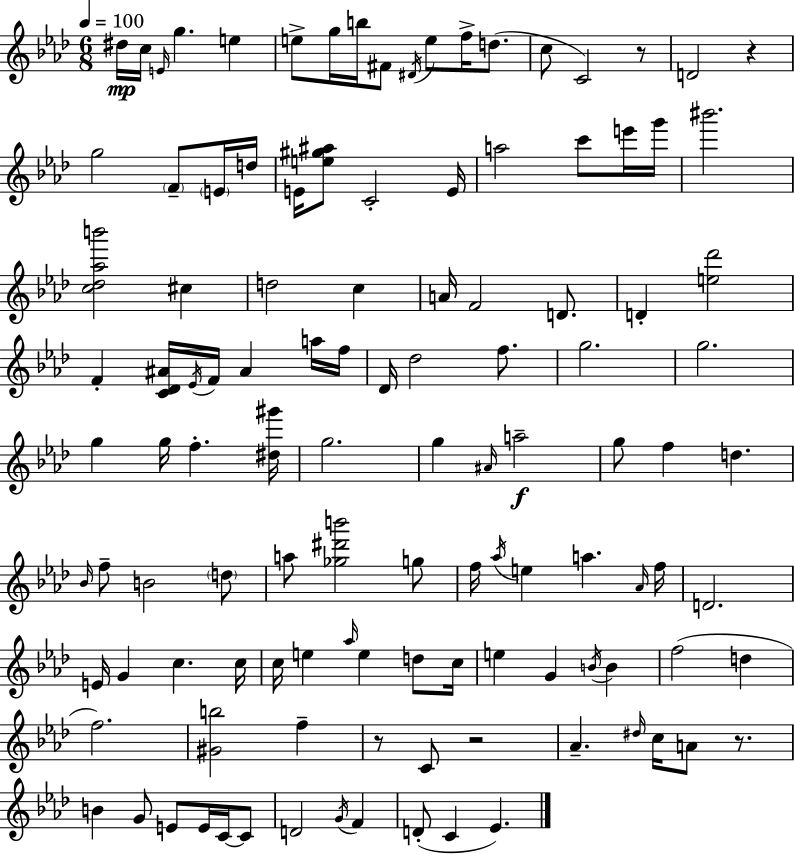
{
  \clef treble
  \numericTimeSignature
  \time 6/8
  \key f \minor
  \tempo 4 = 100
  dis''16\mp c''16 \grace { e'16 } g''4. e''4 | e''8-> g''16 b''16 fis'8 \acciaccatura { dis'16 } e''8 f''16-> d''8.( | c''8 c'2) r8 | d'2 r4 | \break g''2 \parenthesize f'8-- \parenthesize e'16 d''16 | e'16 <e'' gis'' ais''>8 c'2-. e'16 | a''2 c'''8 e'''16 g'''16 | bis'''2. | \break <c'' des'' aes'' b'''>2 cis''4 | d''2 c''4 | a'16 f'2 d'8. | d'4-. <e'' des'''>2 | \break f'4-. <c' des' ais'>16 \acciaccatura { ees'16 } f'16 ais'4 a''16 f''16 | des'16 des''2 f''8. | g''2. | g''2. | \break g''4 g''16 f''4.-. <dis'' gis'''>16 | g''2. | g''4 \grace { ais'16 }\f a''2-- | g''8 f''4 d''4. | \break \grace { bes'16 } f''8-- b'2 \parenthesize d''8 | a''8 <ges'' dis''' b'''>2 g''8 | f''16 \acciaccatura { aes''16 } e''4 a''4. \grace { aes'16 } f''16 | d'2. | \break e'16 g'4 c''4. c''16 | c''16 e''4 \grace { aes''16 } e''4 d''8 c''16 | e''4 g'4 \acciaccatura { b'16 } b'4 | f''2( d''4 | \break f''2.) | <gis' b''>2 f''4-- | r8 c'8 r2 | aes'4.-- \grace { dis''16 } c''16 a'8 r8. | \break b'4 g'8 e'8 e'16 c'16~ c'8 | d'2 \acciaccatura { g'16 } f'4 | d'8-.( c'4 ees'4.) | \bar "|."
}